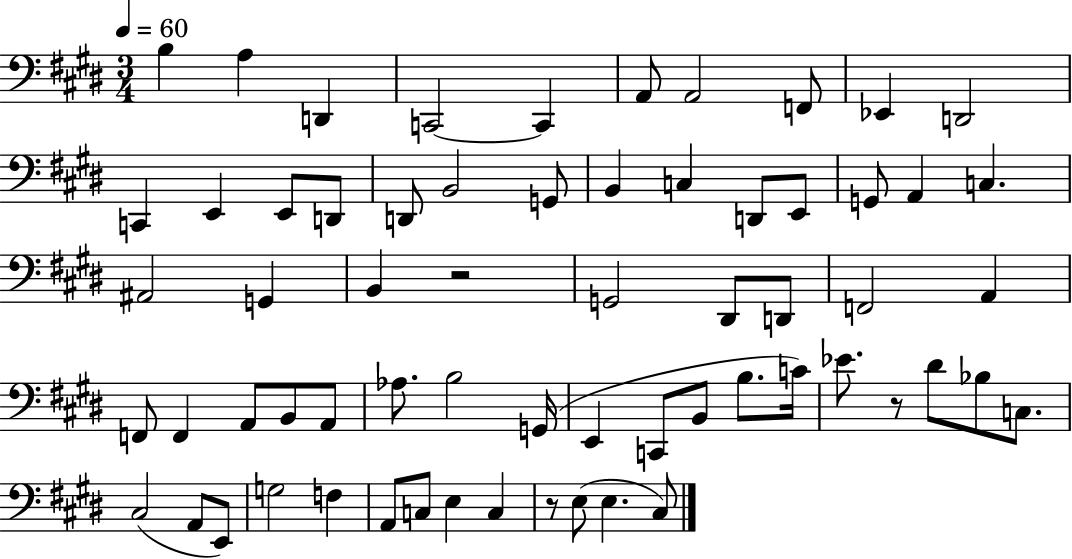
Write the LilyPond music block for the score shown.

{
  \clef bass
  \numericTimeSignature
  \time 3/4
  \key e \major
  \tempo 4 = 60
  b4 a4 d,4 | c,2~ c,4 | a,8 a,2 f,8 | ees,4 d,2 | \break c,4 e,4 e,8 d,8 | d,8 b,2 g,8 | b,4 c4 d,8 e,8 | g,8 a,4 c4. | \break ais,2 g,4 | b,4 r2 | g,2 dis,8 d,8 | f,2 a,4 | \break f,8 f,4 a,8 b,8 a,8 | aes8. b2 g,16( | e,4 c,8 b,8 b8. c'16) | ees'8. r8 dis'8 bes8 c8. | \break cis2( a,8 e,8) | g2 f4 | a,8 c8 e4 c4 | r8 e8( e4. cis8) | \break \bar "|."
}